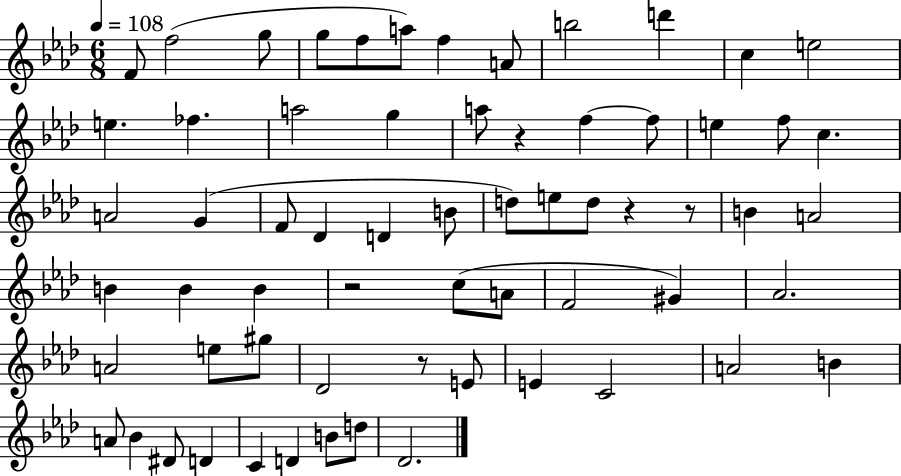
{
  \clef treble
  \numericTimeSignature
  \time 6/8
  \key aes \major
  \tempo 4 = 108
  f'8 f''2( g''8 | g''8 f''8 a''8) f''4 a'8 | b''2 d'''4 | c''4 e''2 | \break e''4. fes''4. | a''2 g''4 | a''8 r4 f''4~ f''8 | e''4 f''8 c''4. | \break a'2 g'4( | f'8 des'4 d'4 b'8 | d''8) e''8 d''8 r4 r8 | b'4 a'2 | \break b'4 b'4 b'4 | r2 c''8( a'8 | f'2 gis'4) | aes'2. | \break a'2 e''8 gis''8 | des'2 r8 e'8 | e'4 c'2 | a'2 b'4 | \break a'8 bes'4 dis'8 d'4 | c'4 d'4 b'8 d''8 | des'2. | \bar "|."
}